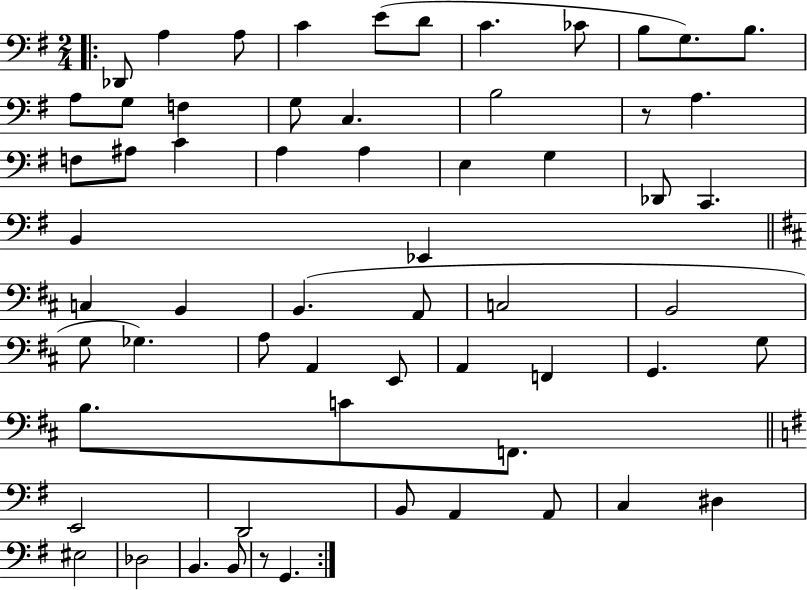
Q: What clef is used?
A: bass